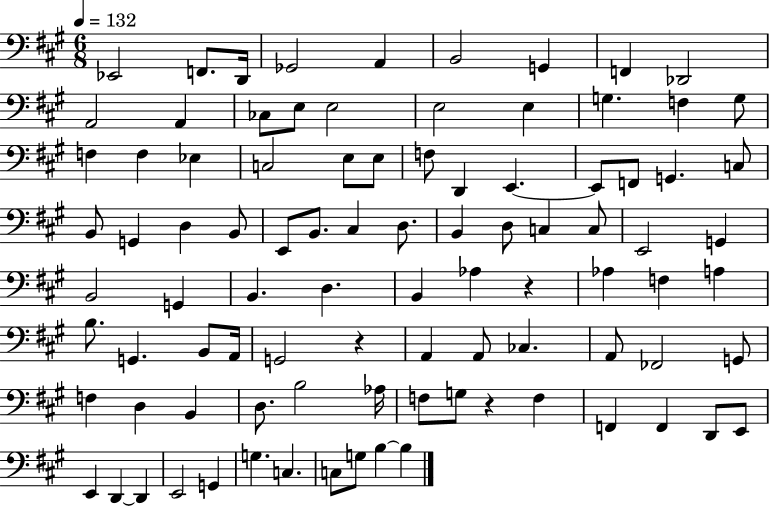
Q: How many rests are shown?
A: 3